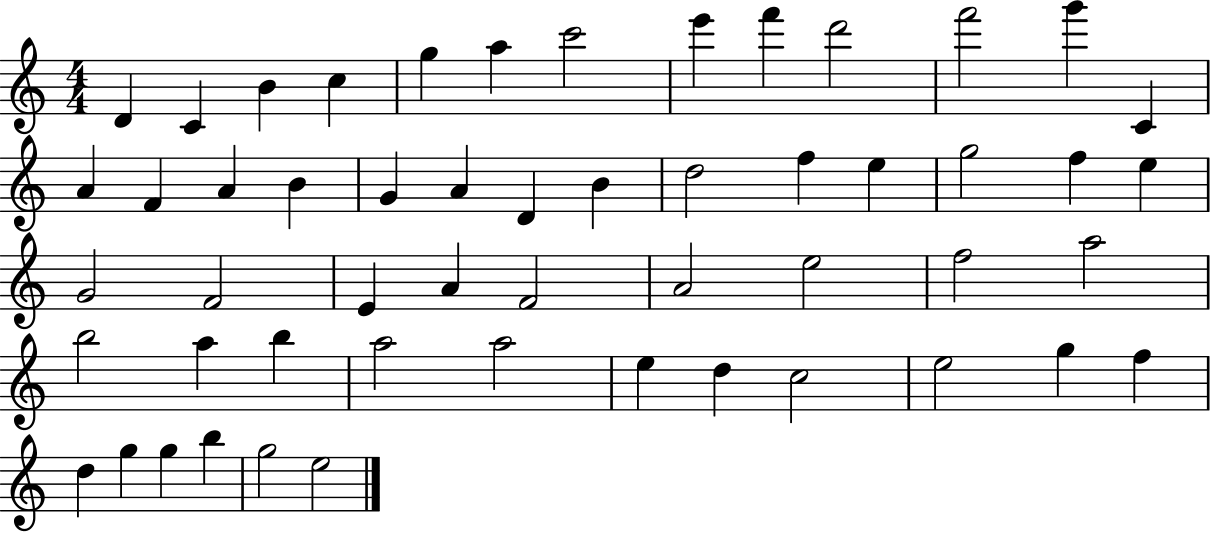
D4/q C4/q B4/q C5/q G5/q A5/q C6/h E6/q F6/q D6/h F6/h G6/q C4/q A4/q F4/q A4/q B4/q G4/q A4/q D4/q B4/q D5/h F5/q E5/q G5/h F5/q E5/q G4/h F4/h E4/q A4/q F4/h A4/h E5/h F5/h A5/h B5/h A5/q B5/q A5/h A5/h E5/q D5/q C5/h E5/h G5/q F5/q D5/q G5/q G5/q B5/q G5/h E5/h